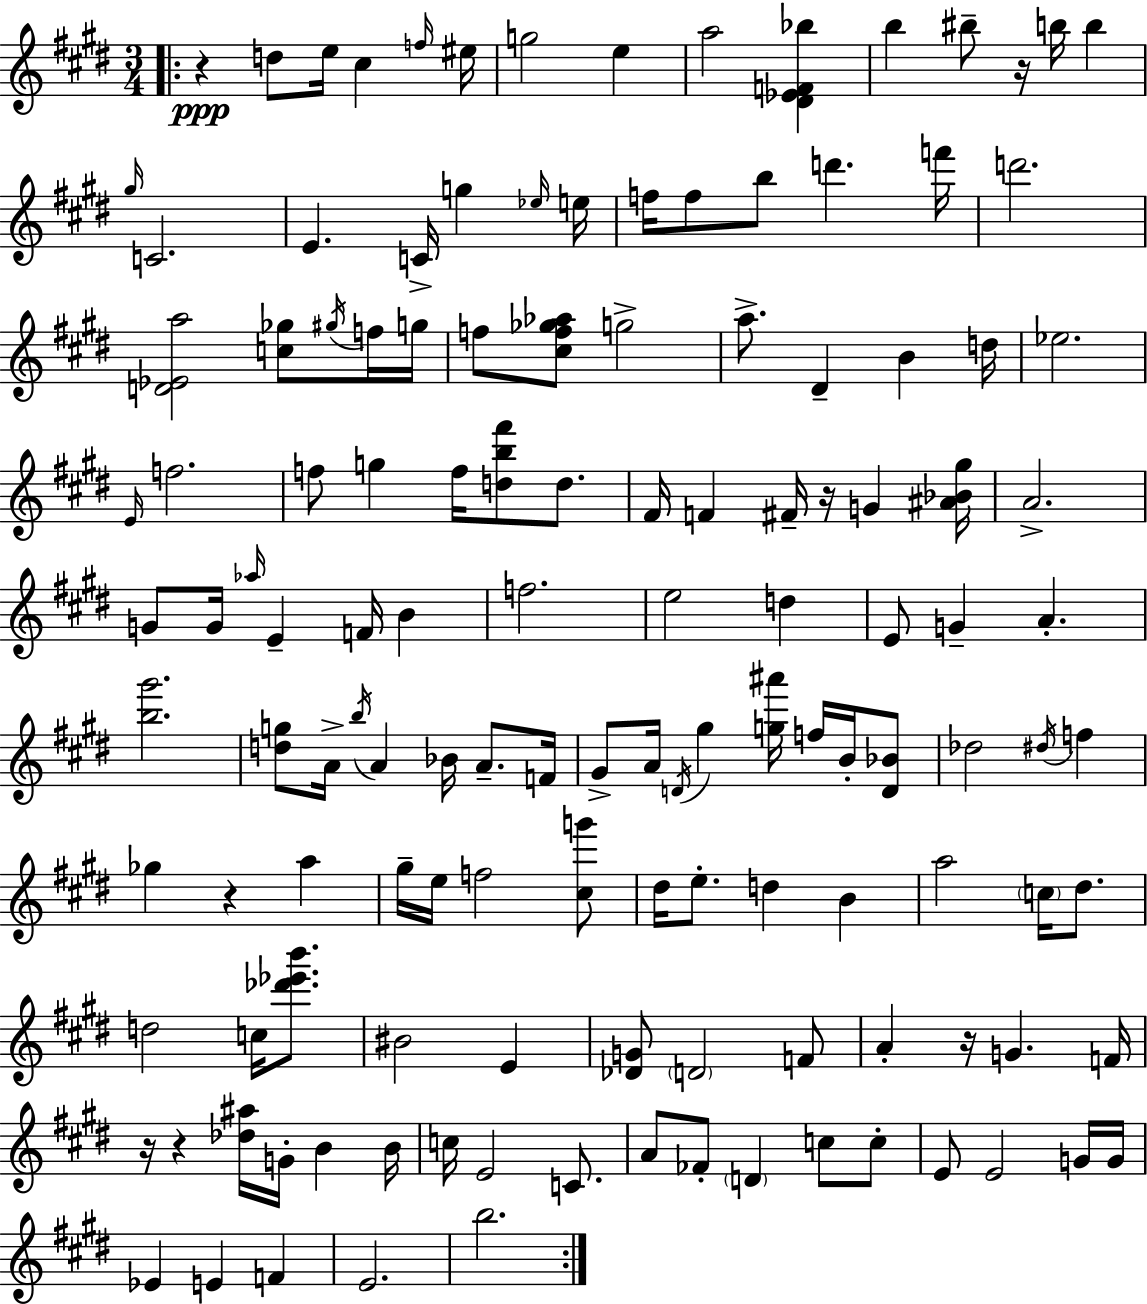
X:1
T:
M:3/4
L:1/8
K:E
|: !ppp!z2 =d e/2 c2 {=f/2} ^e/2 | =g4 e2 | a4 [D_E=F_b]2 | b2 !tenuto!^b z/2 =b/2 =b2 |
{g/2} =C6 | E3 !accent!=C/2 =g2 {_e/2} =e/2 | =f/2 =f b =d'3 =f'/2 | =d'6 |
[=D_Ea]4 [=c_g] {/^g/2} =f/2 =g/2 | =f [c=f_g_a] !accent!=g4 | !accent!a3/2 !tenuto!D2 B2 =d/2 | _e6 |
{E/2} =f6 | =f =g2 =f/2 [=db^f'] =d3/2 | F/2 =F2 !tenuto!^F/2 z/2 =G2 [^A_B^g]/2 | !accent!A6 |
=G =G/2 {_a/2} !tenuto!E2 =F/2 B2 | =f6 | e4 =d2 | E !tenuto!=G2 .A3 |
[bg']6 | [=d=g] !accent!A/2 {/b/2} A2 _B/2 !tenuto!A3/2 =F/2 | !accent!G A/2 {/=D/2} g2 [=g^a']/2 =f/2 .B/2 [=D_B] | _d4 {/^d/2} =f2 |
_g2 z2 a2 | !tenuto!g/2 e/2 =f4 [c=g'] | d/2 .e3/2 =d2 B2 | a4 =c/2 d3/2 |
=d4 =c/2 [_d'_e'b']3/2 | ^B4 E2 | [_D=G] =D4 =F | .A2 z/2 =G3 =F/2 |
z/2 z2 [_d^a]/2 .=G/2 B2 B/2 | =c/2 E4 =C3/2 | A ._F =D2 =c .=c | E E4 =G/2 =G/2 |
_E2 =E2 =F2 | E6 | b6 :|